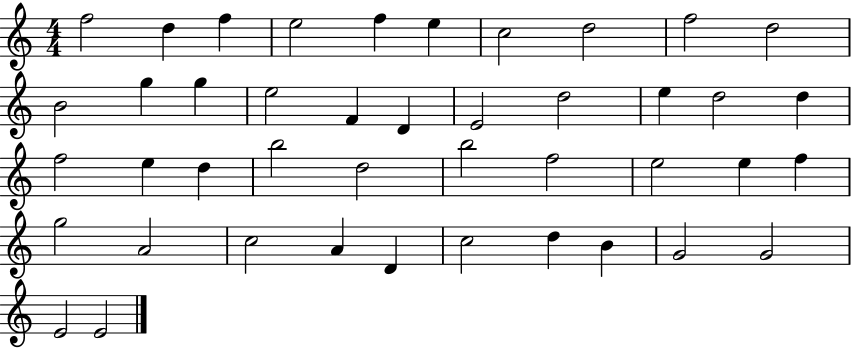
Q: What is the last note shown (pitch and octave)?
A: E4